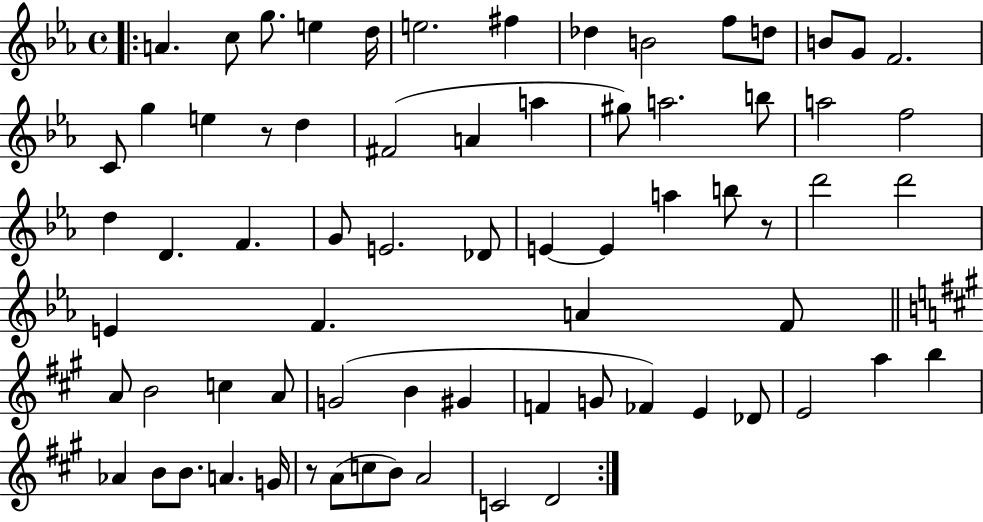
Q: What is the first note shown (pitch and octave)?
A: A4